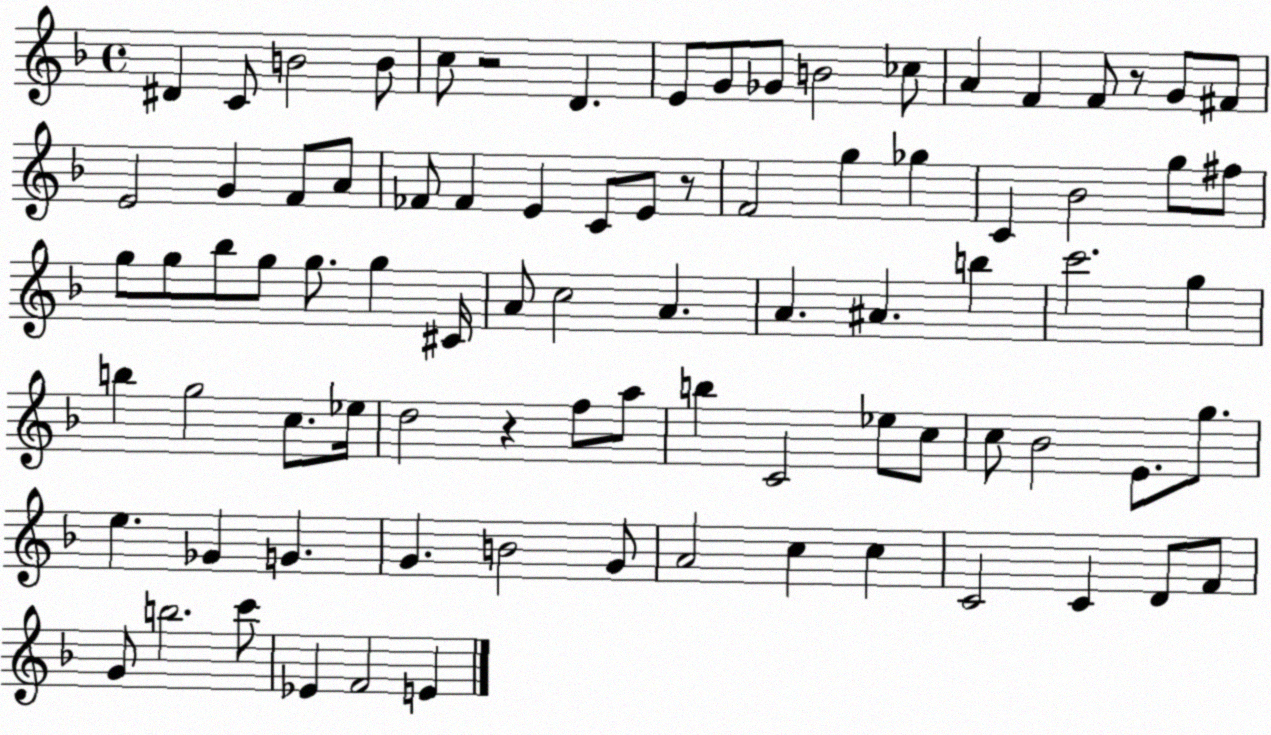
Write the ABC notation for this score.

X:1
T:
M:C
L:1/8
K:F
^D2 C =B4 =B | c z4 D3 | E G _G =B4 _c | A2 F2 F z G ^F |
E4 G2 F A | _F _F2 E2 C E z | F4 g2 _g2 | C2 B4 g ^f |
g g b g g3/2 g2 ^C/2 | A c4 A3 | A3 ^A3 =b2 | c'6 g2 |
=b2 g4 c3/2 _e/2 | d4 z2 f a | =b2 C4 _e c | c B4 E3/2 g3/2 |
e3 _G2 =G3 | G3 =B4 G | A4 c2 c2 | C4 C2 D F |
G =b6 c' | _E2 F4 =E2 |]